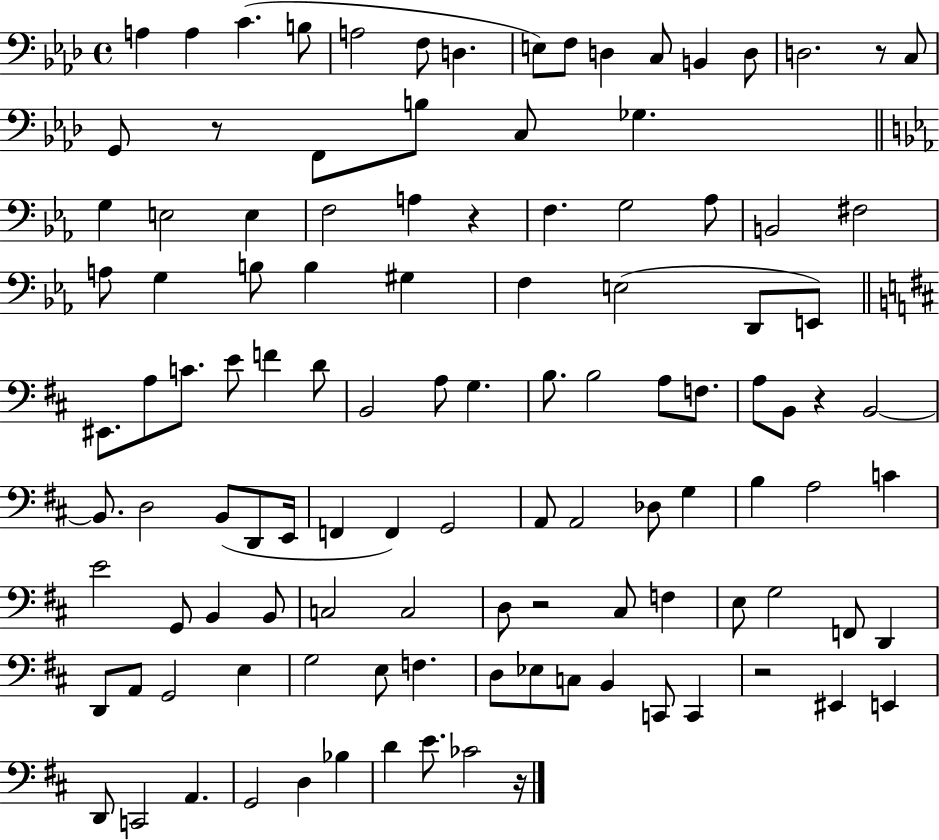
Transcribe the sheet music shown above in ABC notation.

X:1
T:
M:C
L:1/8
K:Ab clef=bass
=A,2 =A,2 (C3 =B, | =A,4 F, =D,3 | =E,) F, =D,2 C, =B,,2 =D, | =D,6 z C, |
G,, z F,, =B, C, _G,3 ||
K:Eb clef=bass
G,2 =E,4 =E,2 | F,4 =A,2 z2 | F,3 G,4 A, | =B,,4 ^F,4 |
=A, G,2 =B, =B,2 ^G,2 | F,2 (=E,4 D,, =E,,) ||
K:D clef=bass
^E,,3/2 A, =C3/2 =E =F2 D | B,,4 A, G,3 | B,3/2 B,4 A, =F,3/2 | A, B,, z2 B,,4- |
B,,3/2 D,4 (B,, D,, E,,/2 | =F,,2 =F,,2) G,,4 | A,, A,,4 _D, G,2 | B,2 A,4 =C2 |
E4 G,, B,,2 B,, | =C,4 =C,4 | D, z4 C, =F,2 | E, G,4 =F,, D,,2 |
D,, A,, G,,4 E,2 | G,4 E, =F,3 | D, _E, =C, B,,2 =C,, =C,,2 | z4 ^E,,2 =E,,2 |
D,, =C,,4 A,,3 | G,,4 D,2 _B,2 | D2 E3/2 _C4 z/2 |]